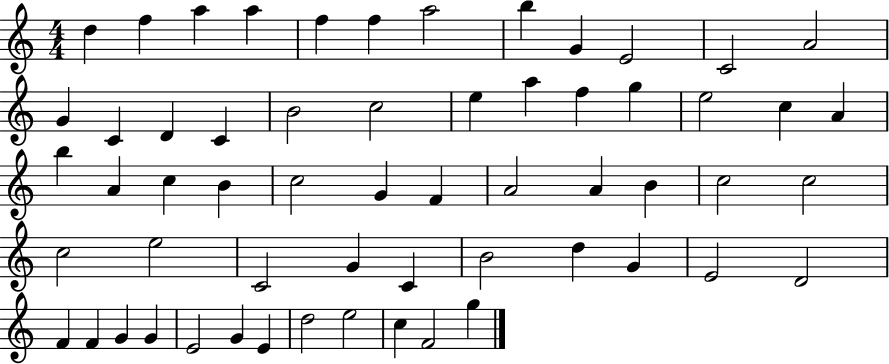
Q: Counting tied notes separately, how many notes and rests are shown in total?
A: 59